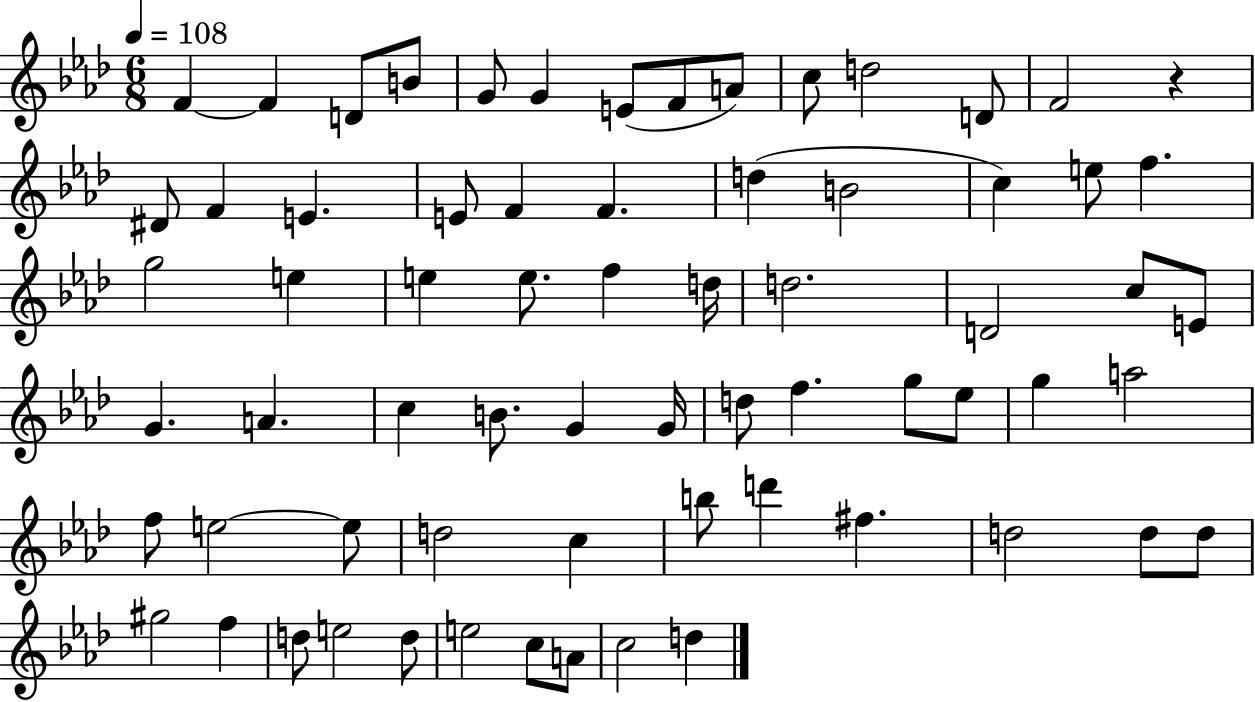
F4/q F4/q D4/e B4/e G4/e G4/q E4/e F4/e A4/e C5/e D5/h D4/e F4/h R/q D#4/e F4/q E4/q. E4/e F4/q F4/q. D5/q B4/h C5/q E5/e F5/q. G5/h E5/q E5/q E5/e. F5/q D5/s D5/h. D4/h C5/e E4/e G4/q. A4/q. C5/q B4/e. G4/q G4/s D5/e F5/q. G5/e Eb5/e G5/q A5/h F5/e E5/h E5/e D5/h C5/q B5/e D6/q F#5/q. D5/h D5/e D5/e G#5/h F5/q D5/e E5/h D5/e E5/h C5/e A4/e C5/h D5/q